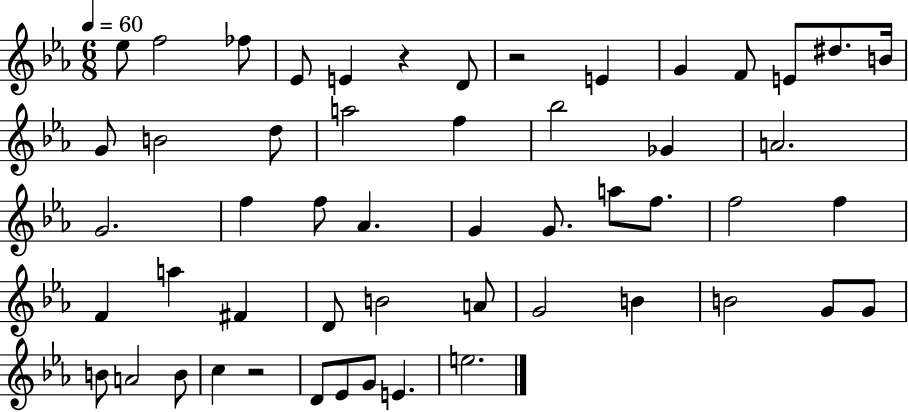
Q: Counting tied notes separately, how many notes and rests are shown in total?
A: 53